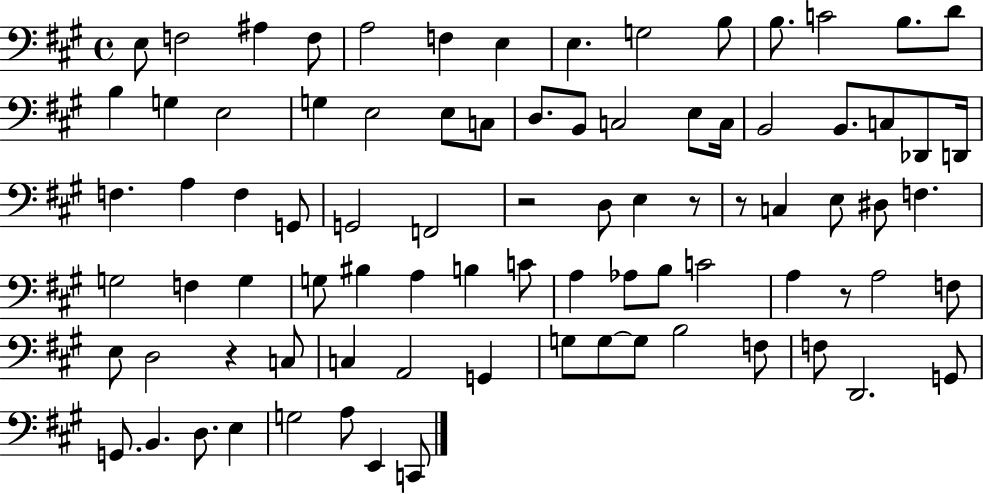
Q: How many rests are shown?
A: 5